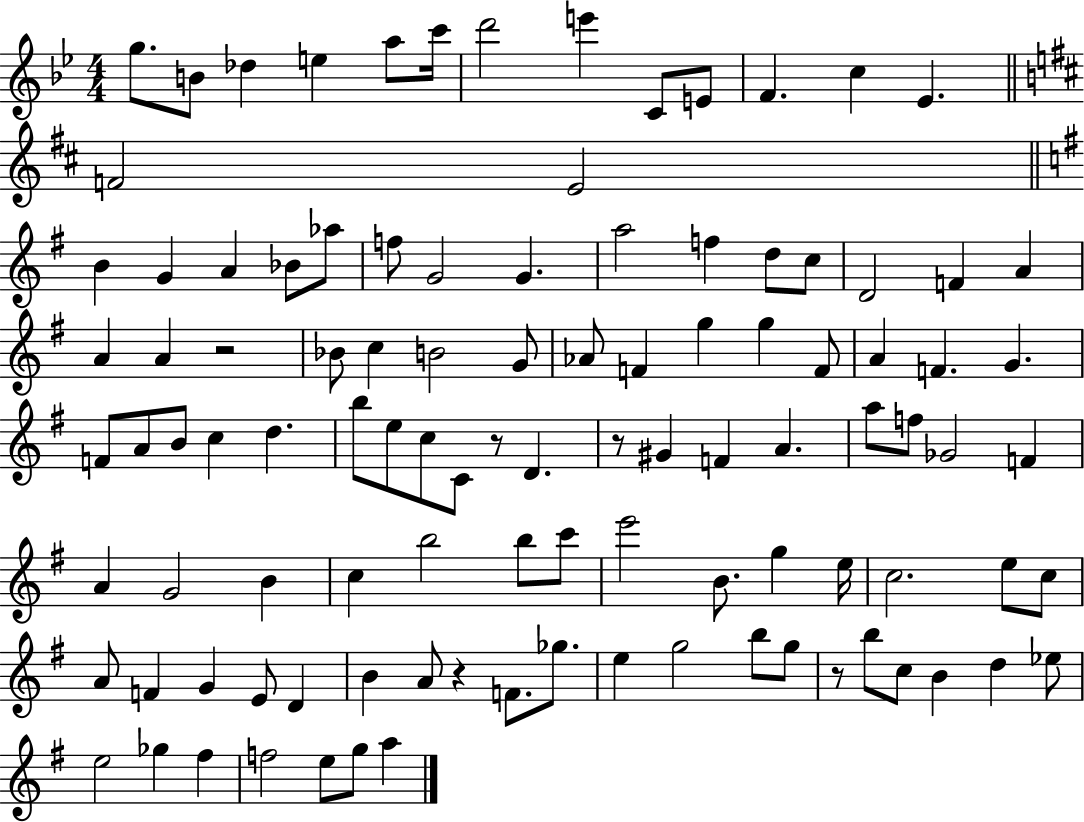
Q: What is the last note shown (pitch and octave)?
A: A5